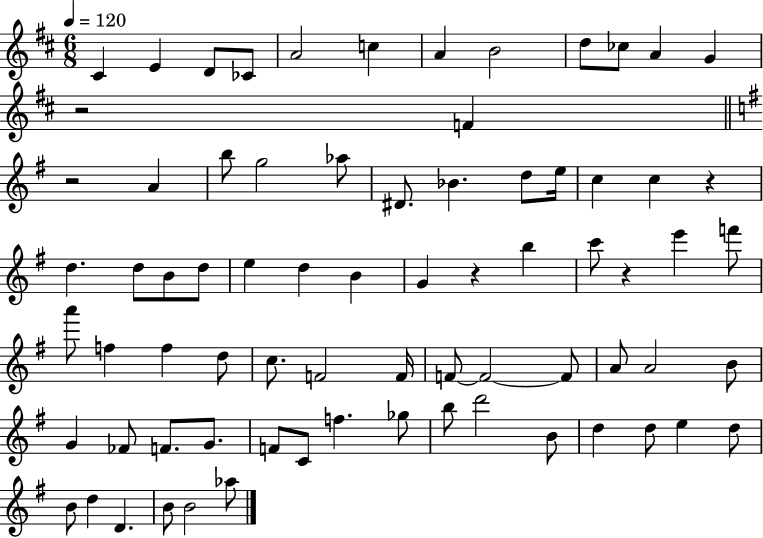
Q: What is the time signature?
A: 6/8